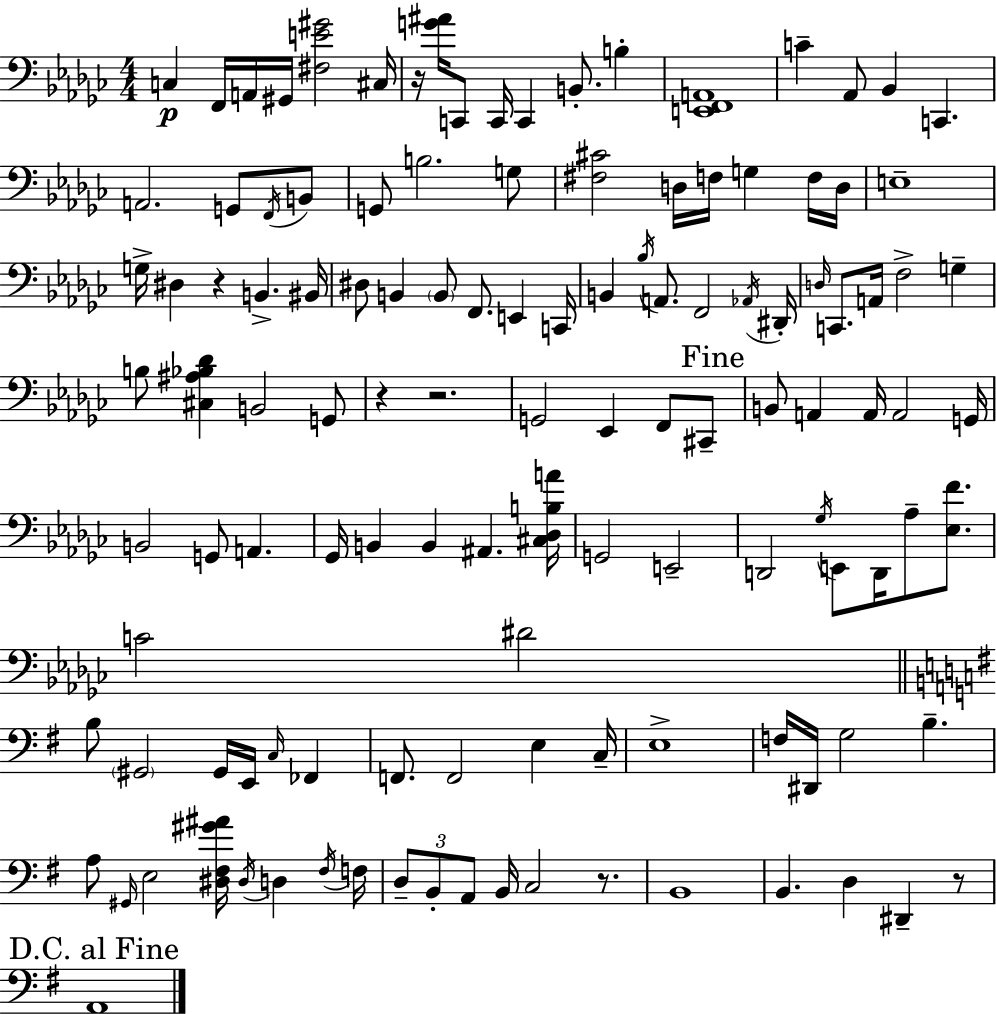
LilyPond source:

{
  \clef bass
  \numericTimeSignature
  \time 4/4
  \key ees \minor
  c4\p f,16 a,16 gis,16 <fis e' gis'>2 cis16 | r16 <g' ais'>16 c,8 c,16 c,4 b,8.-. b4-. | <e, f, a,>1 | c'4-- aes,8 bes,4 c,4. | \break a,2. g,8 \acciaccatura { f,16 } b,8 | g,8 b2. g8 | <fis cis'>2 d16 f16 g4 f16 d16 | e1-- | \break g16-> dis4 r4 b,4.-> bis,16 | dis8 b,4 \parenthesize b,8 f,8. e,4 c,16 | b,4 \acciaccatura { bes16 } a,8. f,2 \acciaccatura { aes,16 } dis,16-. | \grace { d16 } c,8. a,16 f2-> g4-- | \break b8 <cis ais bes des'>4 b,2 g,8 | r4 r2. | g,2 ees,4 f,8 cis,8-- | \once \override Score.RehearsalMark.break-visibility = #begin-of-line-invisible \once \override Score.RehearsalMark.self-alignment-X = #RIGHT \mark "Fine" b,8 a,4 a,16 a,2 g,16 | \break b,2 g,8 a,4. | ges,16 b,4 b,4 ais,4. <cis des b a'>16 | g,2 e,2-- | d,2 \acciaccatura { ges16 } e,8 d,16 aes8-- <ees f'>8. | \break c'2 dis'2 | \bar "||" \break \key e \minor b8 \parenthesize gis,2 gis,16 e,16 \grace { c16 } fes,4 | f,8. f,2 e4 c16-- | e1-> | f16 dis,16 g2 b4.-- | \break a8 \grace { gis,16 } e2 <dis fis gis' ais'>16 \acciaccatura { dis16 } d4 \acciaccatura { fis16 } f16 | \tuplet 3/2 { d8-- b,8-. a,8 } b,16 c2 r8. | b,1 | b,4. d4 dis,4-- r8 | \break a,1 | \once \override Score.RehearsalMark.break-visibility = #begin-of-line-invisible \once \override Score.RehearsalMark.self-alignment-X = #RIGHT \mark "D.C. al Fine" \bar "|."
}